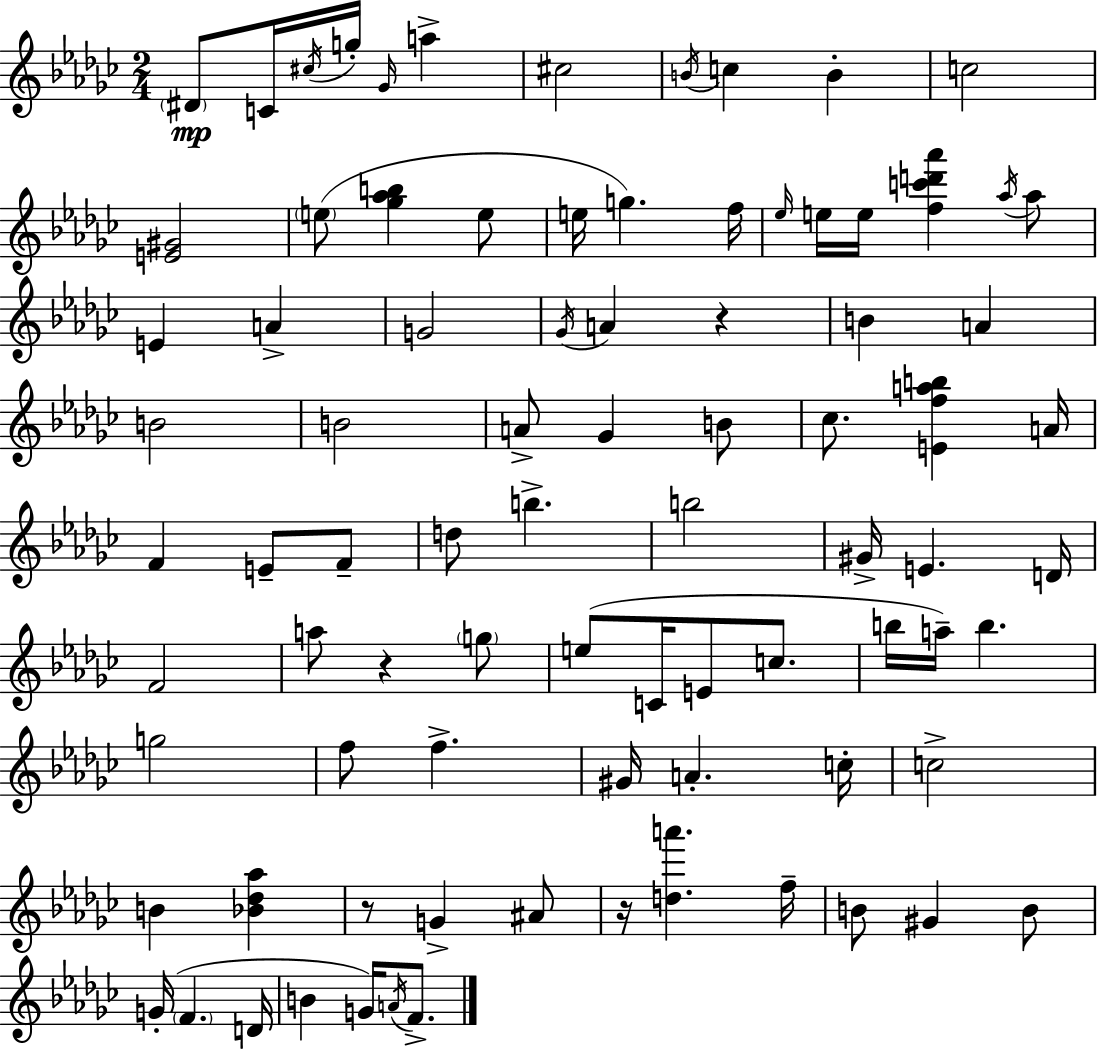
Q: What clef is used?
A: treble